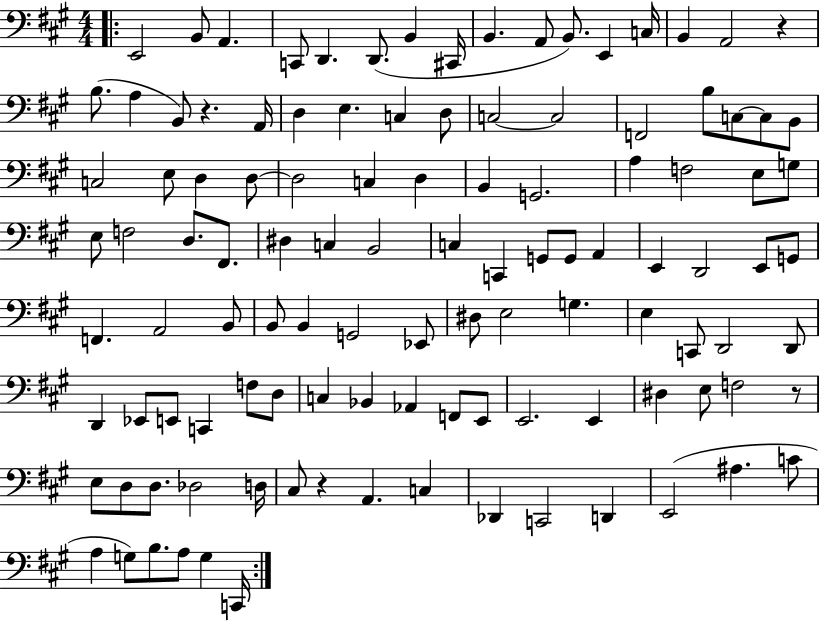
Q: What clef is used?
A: bass